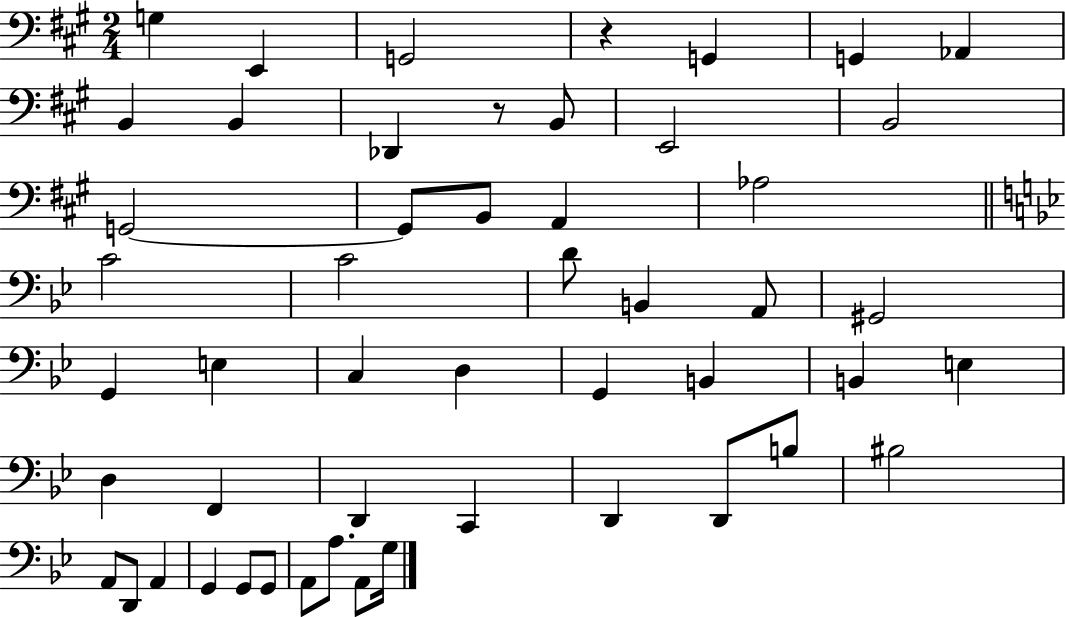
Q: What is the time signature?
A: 2/4